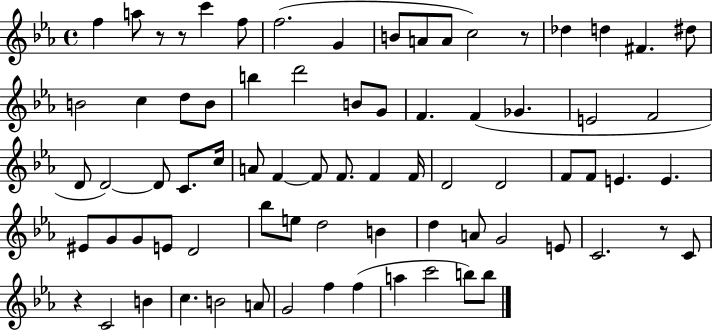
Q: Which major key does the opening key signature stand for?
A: Eb major